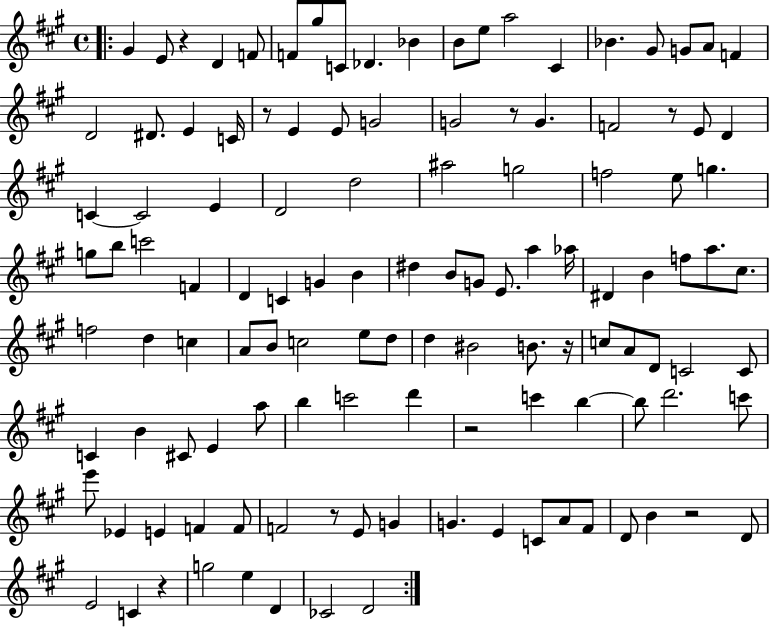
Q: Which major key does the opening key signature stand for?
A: A major